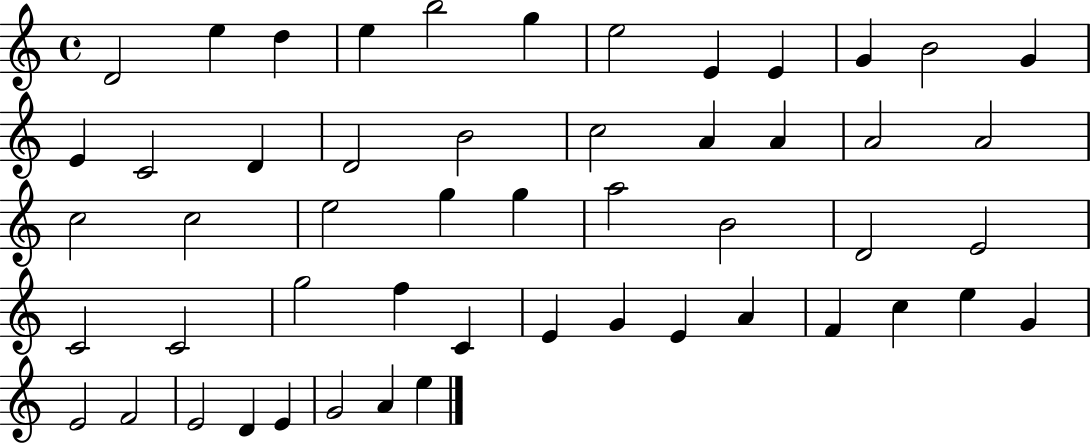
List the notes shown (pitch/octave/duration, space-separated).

D4/h E5/q D5/q E5/q B5/h G5/q E5/h E4/q E4/q G4/q B4/h G4/q E4/q C4/h D4/q D4/h B4/h C5/h A4/q A4/q A4/h A4/h C5/h C5/h E5/h G5/q G5/q A5/h B4/h D4/h E4/h C4/h C4/h G5/h F5/q C4/q E4/q G4/q E4/q A4/q F4/q C5/q E5/q G4/q E4/h F4/h E4/h D4/q E4/q G4/h A4/q E5/q